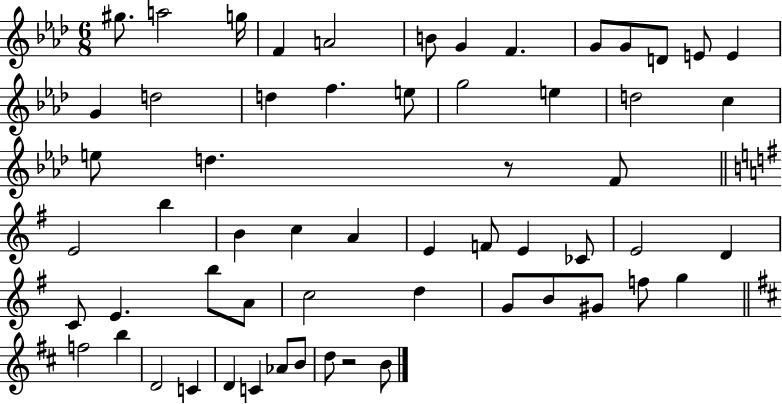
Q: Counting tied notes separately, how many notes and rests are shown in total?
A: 59